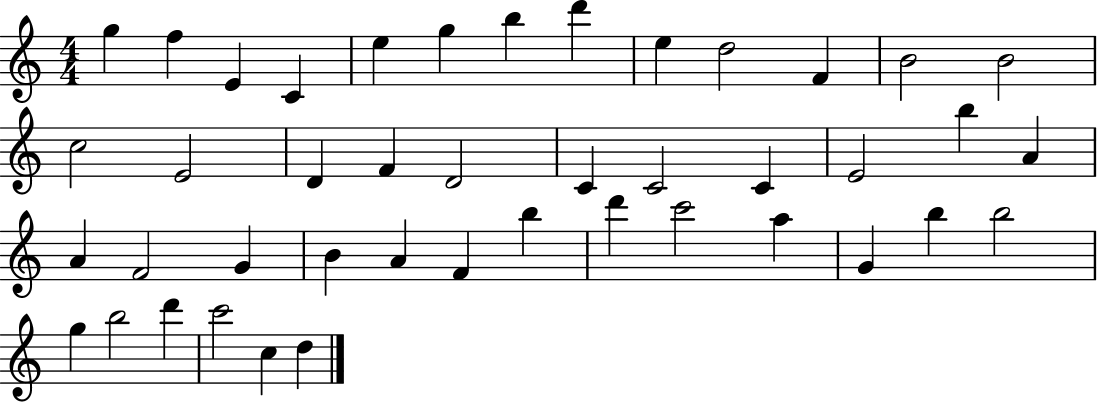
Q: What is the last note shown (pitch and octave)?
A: D5